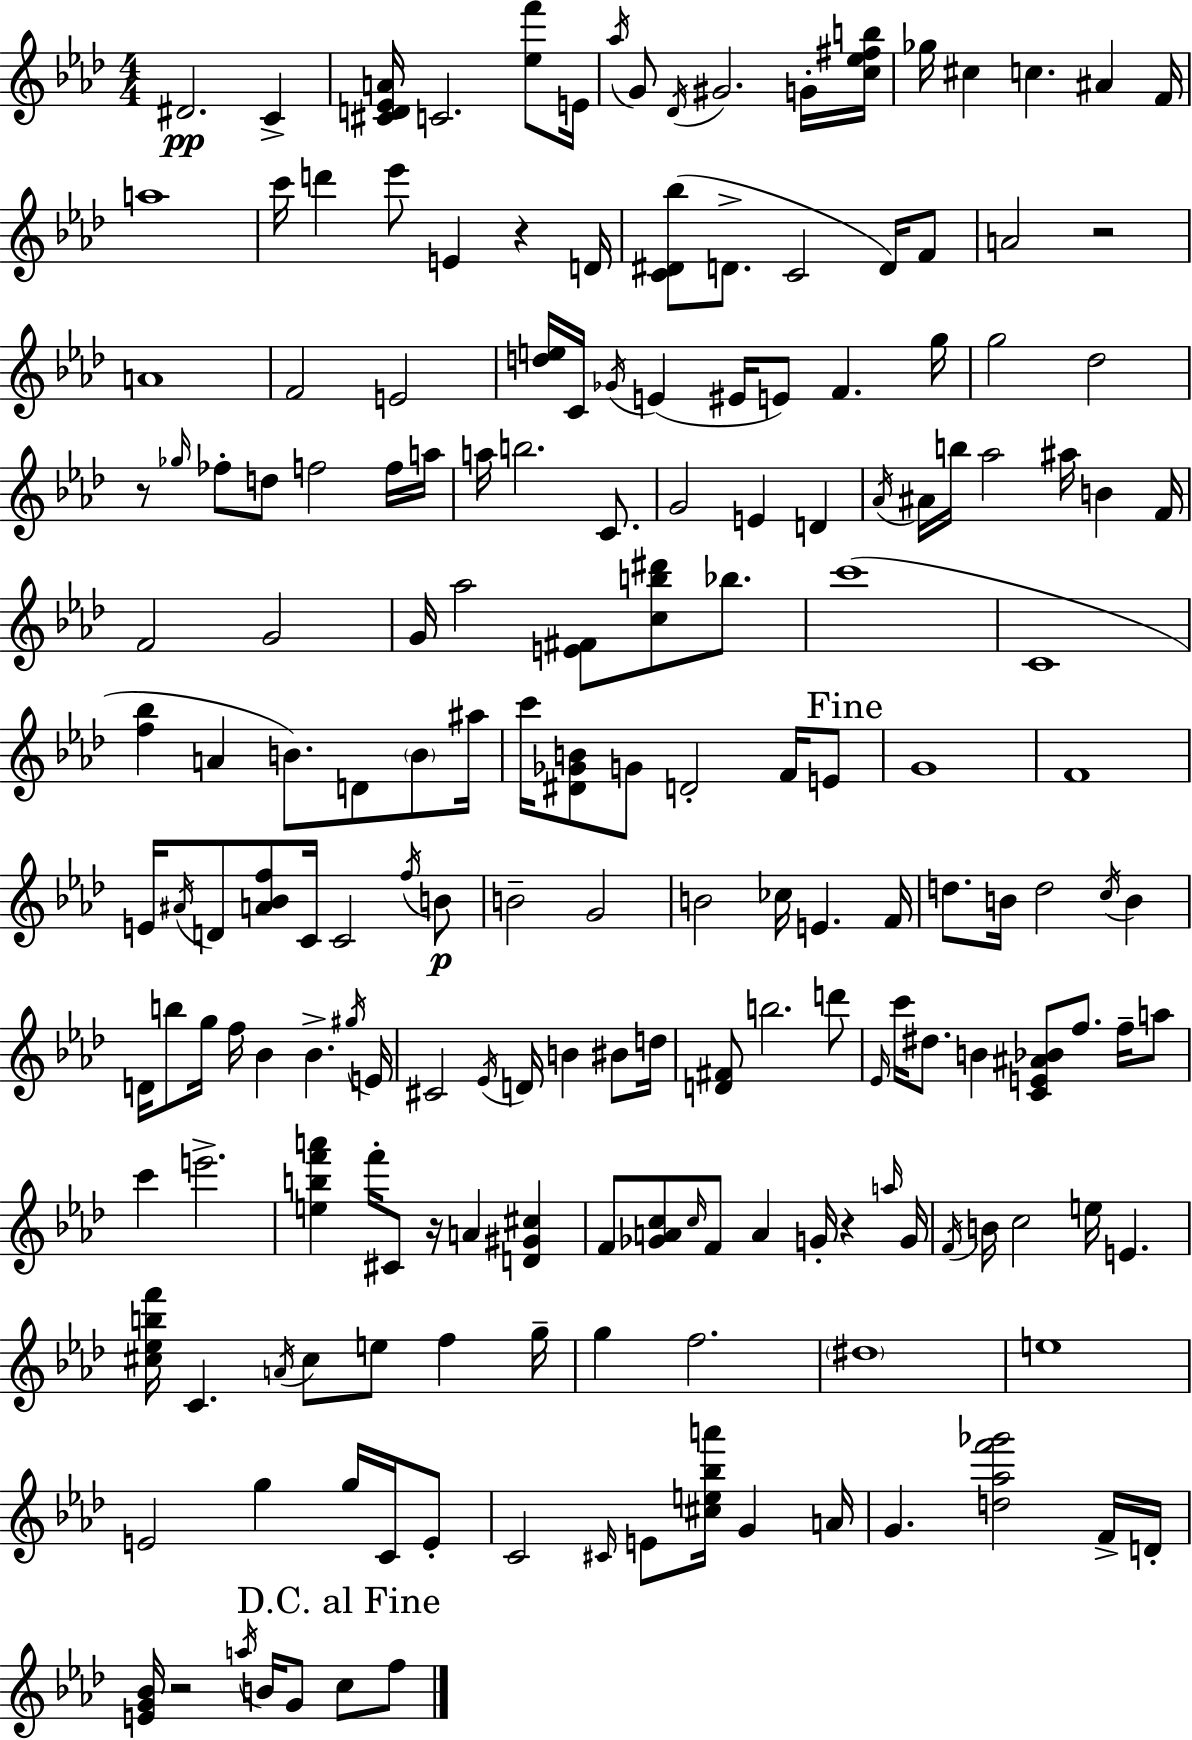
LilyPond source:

{
  \clef treble
  \numericTimeSignature
  \time 4/4
  \key aes \major
  dis'2.\pp c'4-> | <cis' d' ees' a'>16 c'2. <ees'' f'''>8 e'16 | \acciaccatura { aes''16 } g'8 \acciaccatura { des'16 } gis'2. g'16-. <c'' ees'' fis'' b''>16 | ges''16 cis''4 c''4. ais'4 f'16 | \break a''1 | c'''16 d'''4 ees'''8 e'4 r4 d'16 | <c' dis' bes''>8( d'8.-> c'2 d'16) f'8 | a'2 r2 | \break a'1 | f'2 e'2 | <d'' e''>16 c'16 \acciaccatura { ges'16 }( e'4 eis'16 e'8) f'4. g''16 | g''2 des''2 | \break r8 \grace { ges''16 } fes''8-. d''8 f''2 f''16 a''16 | a''16 b''2. c'8. | g'2 e'4 d'4 | \acciaccatura { aes'16 } ais'16 b''16 aes''2 ais''16 b'4 f'16 | \break f'2 g'2 | g'16 aes''2 <e' fis'>8 <c'' b'' dis'''>8 bes''8. | c'''1( | c'1 | \break <f'' bes''>4 a'4 b'8.) d'8 \parenthesize b'8 ais''16 | c'''16 <dis' ges' b'>8 g'8 d'2-. f'16 e'8 | \once \override Score.RehearsalMark.break-visibility = #begin-of-line-invisible \once \override Score.RehearsalMark.self-alignment-X = #RIGHT \mark "Fine" g'1 | f'1 | \break e'16 \acciaccatura { ais'16 } d'8 <a' bes' f''>8 c'16 c'2 \acciaccatura { f''16 }\p b'8 | b'2-- g'2 | b'2 ces''16 e'4. f'16 | d''8. b'16 d''2 \acciaccatura { c''16 } b'4 | \break d'16 b''8 g''16 f''16 bes'4 bes'4.-> \acciaccatura { gis''16 } e'16 | cis'2 \acciaccatura { ees'16 } d'16 b'4 bis'8 d''16 | <d' fis'>8 b''2. d'''8 | \grace { ees'16 } c'''16 dis''8. b'4 <c' e' ais' bes'>8 f''8. f''16-- a''8 | \break c'''4 e'''2.-> | <e'' b'' f''' a'''>4 f'''16-. cis'8 r16 a'4 <d' gis' cis''>4 | f'8 <ges' a' c''>8 \grace { c''16 } f'8 a'4 g'16-. r4 \grace { a''16 } g'16 | \acciaccatura { f'16 } b'16 c''2 e''16 e'4. | \break <cis'' ees'' b'' f'''>16 c'4. \acciaccatura { a'16 } cis''8 e''8 f''4 g''16-- | g''4 f''2. | \parenthesize dis''1 | e''1 | \break e'2 g''4 g''16 c'16 e'8-. | c'2 \grace { cis'16 } e'8 <cis'' e'' bes'' a'''>16 g'4 a'16 | g'4. <d'' aes'' f''' ges'''>2 f'16-> d'16-. | <e' g' bes'>16 r2 \acciaccatura { a''16 } b'16 g'8 c''8 f''8 | \break \once \override Score.RehearsalMark.break-visibility = #begin-of-line-invisible \once \override Score.RehearsalMark.self-alignment-X = #RIGHT \mark "D.C. al Fine" \bar "|."
}